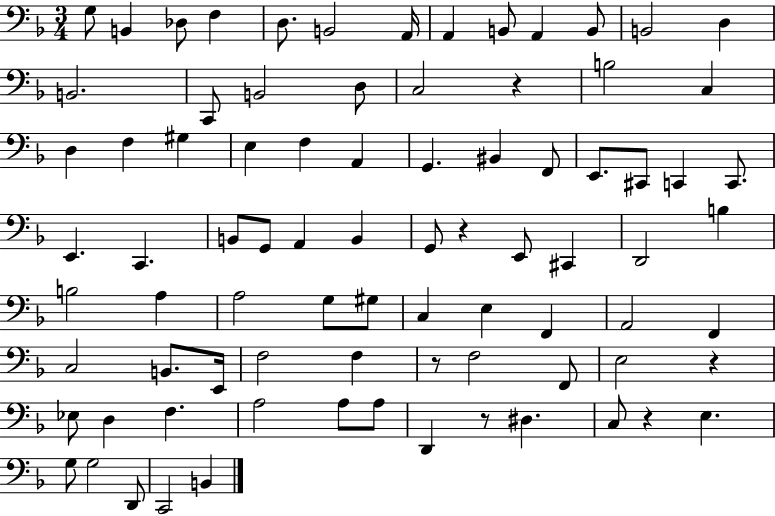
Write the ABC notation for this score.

X:1
T:
M:3/4
L:1/8
K:F clef=bass
G, =B,,2 _D, F,2 | D,3/2 =B,,4 A,,/2 | A,,2 =B,, A,,2 =B,, | =B,,4 D,2 |
=B,,6 | C,, =B,,4 D, | C,4 z2 | =B,4 C,2 |
D,2 F,2 ^G,2 | E,2 F,2 A,,2 | G,,3 ^B,,2 F,, | E,,3/2 ^C,, =C,,2 =C,,3/2 |
E,,3 C,,3 | =B,, G,, A,,2 =B,,2 | G,, z2 E,, ^C,,2 | D,,4 =B,2 |
=B,4 A,2 | A,4 G, ^G, | C,2 E,2 F,,2 | A,,4 F,,2 |
C,4 =B,,3/2 E,,/2 | F,4 F,2 | z F,4 F,, | E,4 z2 |
_E, D,2 F,3 | A,4 A, A, | D,,2 z ^D,3 | C, z2 E,3 |
G, G,4 D,, | C,,4 =B,,2 |]